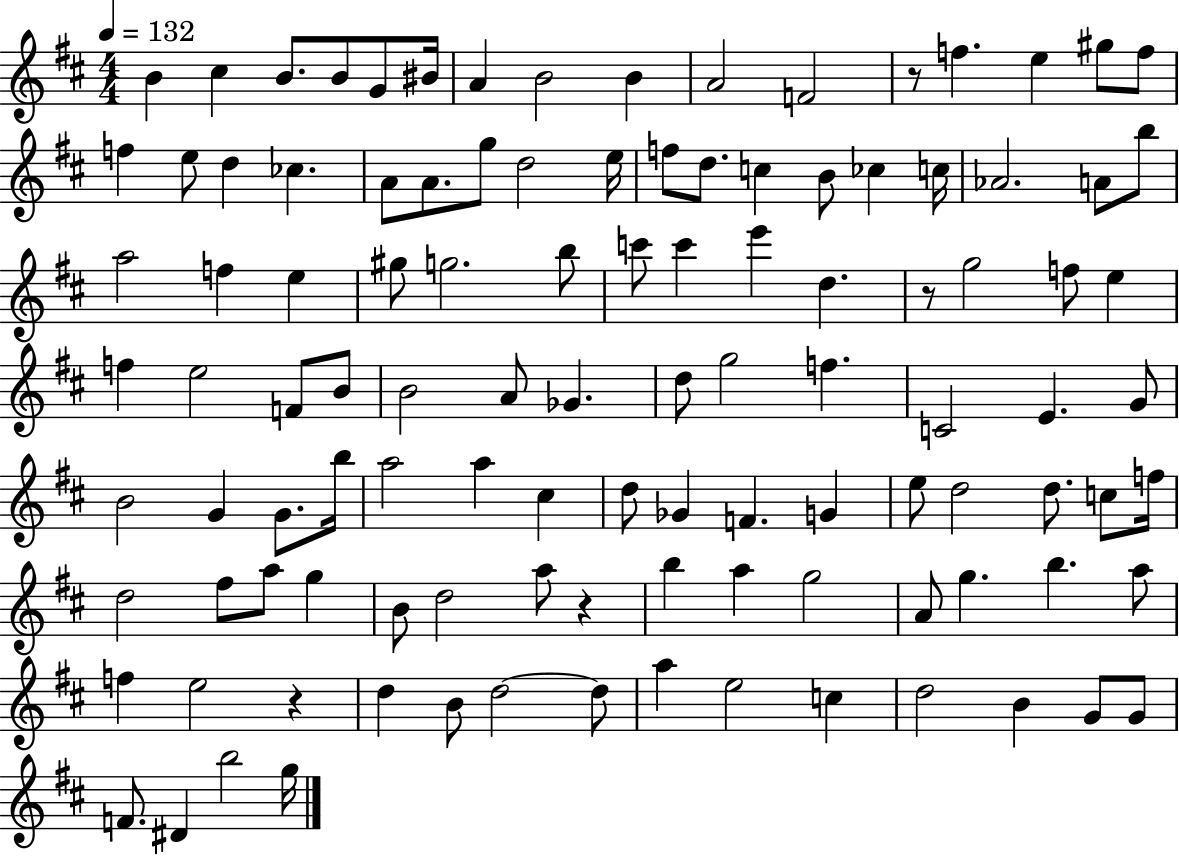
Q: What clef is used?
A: treble